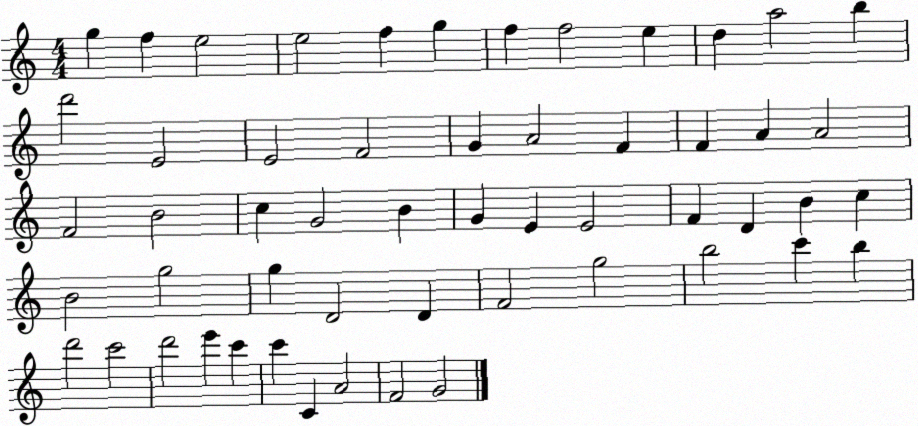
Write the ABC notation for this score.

X:1
T:
M:4/4
L:1/8
K:C
g2 f2 e4 | e4 f2 g2 | f2 f4 e2 | d2 a4 b2 |
d'4 E4 | E4 F4 | G2 A4 F2 | F2 A2 A4 |
F4 B4 | c2 G4 B2 | G2 E2 E4 | F2 D2 B2 c2 |
B4 g4 | g2 D4 D2 | F4 g4 | b4 c'2 b2 |
d'4 c'4 | d'4 e'2 c'2 | c'2 C2 A4 | F4 G4 |]